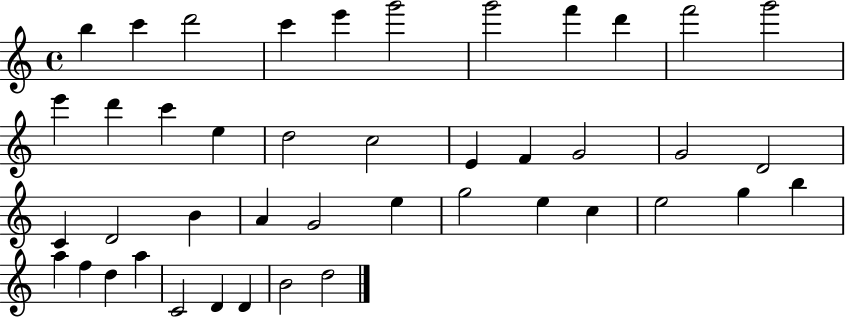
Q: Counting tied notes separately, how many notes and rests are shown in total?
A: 43